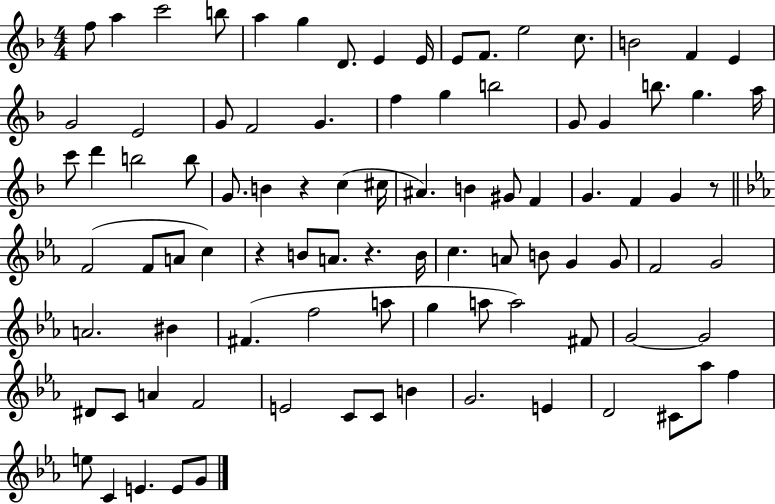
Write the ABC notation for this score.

X:1
T:
M:4/4
L:1/8
K:F
f a2 c'4 =b | a2 g2 D3/2 E2 E/2 | E F3/2 e4 c3/2 | =B4 F2 E2 |
G4 E4 | G F4 G3 | f2 g2 =b4 | G G2 =b3/2 g3 a/2 |
c' d'2 =b4 =b | G3/2 =B2 z2 (c2 ^c/2 | ^A3) =B2 ^G F2 | G3 F2 G2 z ||
K:Cm
(F4 F =A c2) | z2 =B =A3/2 z3 =B/2 | c3 =A =B G2 G | F4 G4 |
=A6 ^B2 | (^F3 =f4 =a | g2 =a =a4) ^F | G4- G4 |
^D C =A2 F4 | =E4 C C =B2 | G6 =E2 | D4 ^C a f2 |
=e C2 =E3 =E G |]